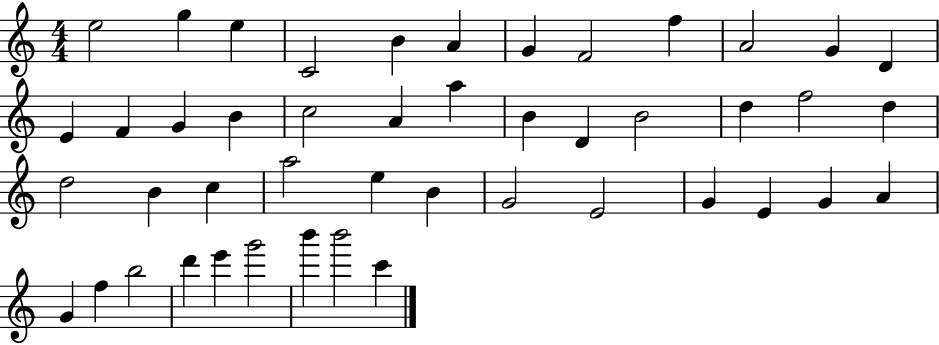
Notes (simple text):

E5/h G5/q E5/q C4/h B4/q A4/q G4/q F4/h F5/q A4/h G4/q D4/q E4/q F4/q G4/q B4/q C5/h A4/q A5/q B4/q D4/q B4/h D5/q F5/h D5/q D5/h B4/q C5/q A5/h E5/q B4/q G4/h E4/h G4/q E4/q G4/q A4/q G4/q F5/q B5/h D6/q E6/q G6/h B6/q B6/h C6/q